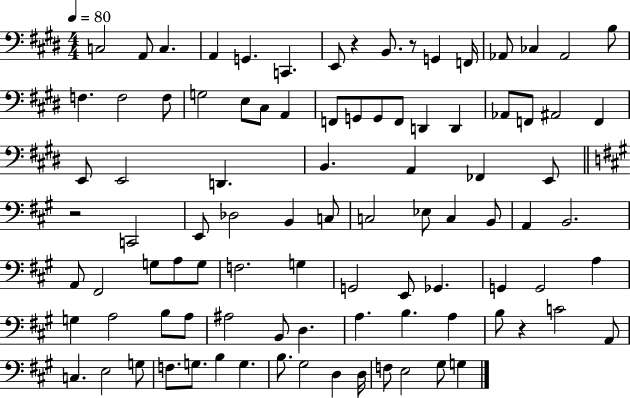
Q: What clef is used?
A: bass